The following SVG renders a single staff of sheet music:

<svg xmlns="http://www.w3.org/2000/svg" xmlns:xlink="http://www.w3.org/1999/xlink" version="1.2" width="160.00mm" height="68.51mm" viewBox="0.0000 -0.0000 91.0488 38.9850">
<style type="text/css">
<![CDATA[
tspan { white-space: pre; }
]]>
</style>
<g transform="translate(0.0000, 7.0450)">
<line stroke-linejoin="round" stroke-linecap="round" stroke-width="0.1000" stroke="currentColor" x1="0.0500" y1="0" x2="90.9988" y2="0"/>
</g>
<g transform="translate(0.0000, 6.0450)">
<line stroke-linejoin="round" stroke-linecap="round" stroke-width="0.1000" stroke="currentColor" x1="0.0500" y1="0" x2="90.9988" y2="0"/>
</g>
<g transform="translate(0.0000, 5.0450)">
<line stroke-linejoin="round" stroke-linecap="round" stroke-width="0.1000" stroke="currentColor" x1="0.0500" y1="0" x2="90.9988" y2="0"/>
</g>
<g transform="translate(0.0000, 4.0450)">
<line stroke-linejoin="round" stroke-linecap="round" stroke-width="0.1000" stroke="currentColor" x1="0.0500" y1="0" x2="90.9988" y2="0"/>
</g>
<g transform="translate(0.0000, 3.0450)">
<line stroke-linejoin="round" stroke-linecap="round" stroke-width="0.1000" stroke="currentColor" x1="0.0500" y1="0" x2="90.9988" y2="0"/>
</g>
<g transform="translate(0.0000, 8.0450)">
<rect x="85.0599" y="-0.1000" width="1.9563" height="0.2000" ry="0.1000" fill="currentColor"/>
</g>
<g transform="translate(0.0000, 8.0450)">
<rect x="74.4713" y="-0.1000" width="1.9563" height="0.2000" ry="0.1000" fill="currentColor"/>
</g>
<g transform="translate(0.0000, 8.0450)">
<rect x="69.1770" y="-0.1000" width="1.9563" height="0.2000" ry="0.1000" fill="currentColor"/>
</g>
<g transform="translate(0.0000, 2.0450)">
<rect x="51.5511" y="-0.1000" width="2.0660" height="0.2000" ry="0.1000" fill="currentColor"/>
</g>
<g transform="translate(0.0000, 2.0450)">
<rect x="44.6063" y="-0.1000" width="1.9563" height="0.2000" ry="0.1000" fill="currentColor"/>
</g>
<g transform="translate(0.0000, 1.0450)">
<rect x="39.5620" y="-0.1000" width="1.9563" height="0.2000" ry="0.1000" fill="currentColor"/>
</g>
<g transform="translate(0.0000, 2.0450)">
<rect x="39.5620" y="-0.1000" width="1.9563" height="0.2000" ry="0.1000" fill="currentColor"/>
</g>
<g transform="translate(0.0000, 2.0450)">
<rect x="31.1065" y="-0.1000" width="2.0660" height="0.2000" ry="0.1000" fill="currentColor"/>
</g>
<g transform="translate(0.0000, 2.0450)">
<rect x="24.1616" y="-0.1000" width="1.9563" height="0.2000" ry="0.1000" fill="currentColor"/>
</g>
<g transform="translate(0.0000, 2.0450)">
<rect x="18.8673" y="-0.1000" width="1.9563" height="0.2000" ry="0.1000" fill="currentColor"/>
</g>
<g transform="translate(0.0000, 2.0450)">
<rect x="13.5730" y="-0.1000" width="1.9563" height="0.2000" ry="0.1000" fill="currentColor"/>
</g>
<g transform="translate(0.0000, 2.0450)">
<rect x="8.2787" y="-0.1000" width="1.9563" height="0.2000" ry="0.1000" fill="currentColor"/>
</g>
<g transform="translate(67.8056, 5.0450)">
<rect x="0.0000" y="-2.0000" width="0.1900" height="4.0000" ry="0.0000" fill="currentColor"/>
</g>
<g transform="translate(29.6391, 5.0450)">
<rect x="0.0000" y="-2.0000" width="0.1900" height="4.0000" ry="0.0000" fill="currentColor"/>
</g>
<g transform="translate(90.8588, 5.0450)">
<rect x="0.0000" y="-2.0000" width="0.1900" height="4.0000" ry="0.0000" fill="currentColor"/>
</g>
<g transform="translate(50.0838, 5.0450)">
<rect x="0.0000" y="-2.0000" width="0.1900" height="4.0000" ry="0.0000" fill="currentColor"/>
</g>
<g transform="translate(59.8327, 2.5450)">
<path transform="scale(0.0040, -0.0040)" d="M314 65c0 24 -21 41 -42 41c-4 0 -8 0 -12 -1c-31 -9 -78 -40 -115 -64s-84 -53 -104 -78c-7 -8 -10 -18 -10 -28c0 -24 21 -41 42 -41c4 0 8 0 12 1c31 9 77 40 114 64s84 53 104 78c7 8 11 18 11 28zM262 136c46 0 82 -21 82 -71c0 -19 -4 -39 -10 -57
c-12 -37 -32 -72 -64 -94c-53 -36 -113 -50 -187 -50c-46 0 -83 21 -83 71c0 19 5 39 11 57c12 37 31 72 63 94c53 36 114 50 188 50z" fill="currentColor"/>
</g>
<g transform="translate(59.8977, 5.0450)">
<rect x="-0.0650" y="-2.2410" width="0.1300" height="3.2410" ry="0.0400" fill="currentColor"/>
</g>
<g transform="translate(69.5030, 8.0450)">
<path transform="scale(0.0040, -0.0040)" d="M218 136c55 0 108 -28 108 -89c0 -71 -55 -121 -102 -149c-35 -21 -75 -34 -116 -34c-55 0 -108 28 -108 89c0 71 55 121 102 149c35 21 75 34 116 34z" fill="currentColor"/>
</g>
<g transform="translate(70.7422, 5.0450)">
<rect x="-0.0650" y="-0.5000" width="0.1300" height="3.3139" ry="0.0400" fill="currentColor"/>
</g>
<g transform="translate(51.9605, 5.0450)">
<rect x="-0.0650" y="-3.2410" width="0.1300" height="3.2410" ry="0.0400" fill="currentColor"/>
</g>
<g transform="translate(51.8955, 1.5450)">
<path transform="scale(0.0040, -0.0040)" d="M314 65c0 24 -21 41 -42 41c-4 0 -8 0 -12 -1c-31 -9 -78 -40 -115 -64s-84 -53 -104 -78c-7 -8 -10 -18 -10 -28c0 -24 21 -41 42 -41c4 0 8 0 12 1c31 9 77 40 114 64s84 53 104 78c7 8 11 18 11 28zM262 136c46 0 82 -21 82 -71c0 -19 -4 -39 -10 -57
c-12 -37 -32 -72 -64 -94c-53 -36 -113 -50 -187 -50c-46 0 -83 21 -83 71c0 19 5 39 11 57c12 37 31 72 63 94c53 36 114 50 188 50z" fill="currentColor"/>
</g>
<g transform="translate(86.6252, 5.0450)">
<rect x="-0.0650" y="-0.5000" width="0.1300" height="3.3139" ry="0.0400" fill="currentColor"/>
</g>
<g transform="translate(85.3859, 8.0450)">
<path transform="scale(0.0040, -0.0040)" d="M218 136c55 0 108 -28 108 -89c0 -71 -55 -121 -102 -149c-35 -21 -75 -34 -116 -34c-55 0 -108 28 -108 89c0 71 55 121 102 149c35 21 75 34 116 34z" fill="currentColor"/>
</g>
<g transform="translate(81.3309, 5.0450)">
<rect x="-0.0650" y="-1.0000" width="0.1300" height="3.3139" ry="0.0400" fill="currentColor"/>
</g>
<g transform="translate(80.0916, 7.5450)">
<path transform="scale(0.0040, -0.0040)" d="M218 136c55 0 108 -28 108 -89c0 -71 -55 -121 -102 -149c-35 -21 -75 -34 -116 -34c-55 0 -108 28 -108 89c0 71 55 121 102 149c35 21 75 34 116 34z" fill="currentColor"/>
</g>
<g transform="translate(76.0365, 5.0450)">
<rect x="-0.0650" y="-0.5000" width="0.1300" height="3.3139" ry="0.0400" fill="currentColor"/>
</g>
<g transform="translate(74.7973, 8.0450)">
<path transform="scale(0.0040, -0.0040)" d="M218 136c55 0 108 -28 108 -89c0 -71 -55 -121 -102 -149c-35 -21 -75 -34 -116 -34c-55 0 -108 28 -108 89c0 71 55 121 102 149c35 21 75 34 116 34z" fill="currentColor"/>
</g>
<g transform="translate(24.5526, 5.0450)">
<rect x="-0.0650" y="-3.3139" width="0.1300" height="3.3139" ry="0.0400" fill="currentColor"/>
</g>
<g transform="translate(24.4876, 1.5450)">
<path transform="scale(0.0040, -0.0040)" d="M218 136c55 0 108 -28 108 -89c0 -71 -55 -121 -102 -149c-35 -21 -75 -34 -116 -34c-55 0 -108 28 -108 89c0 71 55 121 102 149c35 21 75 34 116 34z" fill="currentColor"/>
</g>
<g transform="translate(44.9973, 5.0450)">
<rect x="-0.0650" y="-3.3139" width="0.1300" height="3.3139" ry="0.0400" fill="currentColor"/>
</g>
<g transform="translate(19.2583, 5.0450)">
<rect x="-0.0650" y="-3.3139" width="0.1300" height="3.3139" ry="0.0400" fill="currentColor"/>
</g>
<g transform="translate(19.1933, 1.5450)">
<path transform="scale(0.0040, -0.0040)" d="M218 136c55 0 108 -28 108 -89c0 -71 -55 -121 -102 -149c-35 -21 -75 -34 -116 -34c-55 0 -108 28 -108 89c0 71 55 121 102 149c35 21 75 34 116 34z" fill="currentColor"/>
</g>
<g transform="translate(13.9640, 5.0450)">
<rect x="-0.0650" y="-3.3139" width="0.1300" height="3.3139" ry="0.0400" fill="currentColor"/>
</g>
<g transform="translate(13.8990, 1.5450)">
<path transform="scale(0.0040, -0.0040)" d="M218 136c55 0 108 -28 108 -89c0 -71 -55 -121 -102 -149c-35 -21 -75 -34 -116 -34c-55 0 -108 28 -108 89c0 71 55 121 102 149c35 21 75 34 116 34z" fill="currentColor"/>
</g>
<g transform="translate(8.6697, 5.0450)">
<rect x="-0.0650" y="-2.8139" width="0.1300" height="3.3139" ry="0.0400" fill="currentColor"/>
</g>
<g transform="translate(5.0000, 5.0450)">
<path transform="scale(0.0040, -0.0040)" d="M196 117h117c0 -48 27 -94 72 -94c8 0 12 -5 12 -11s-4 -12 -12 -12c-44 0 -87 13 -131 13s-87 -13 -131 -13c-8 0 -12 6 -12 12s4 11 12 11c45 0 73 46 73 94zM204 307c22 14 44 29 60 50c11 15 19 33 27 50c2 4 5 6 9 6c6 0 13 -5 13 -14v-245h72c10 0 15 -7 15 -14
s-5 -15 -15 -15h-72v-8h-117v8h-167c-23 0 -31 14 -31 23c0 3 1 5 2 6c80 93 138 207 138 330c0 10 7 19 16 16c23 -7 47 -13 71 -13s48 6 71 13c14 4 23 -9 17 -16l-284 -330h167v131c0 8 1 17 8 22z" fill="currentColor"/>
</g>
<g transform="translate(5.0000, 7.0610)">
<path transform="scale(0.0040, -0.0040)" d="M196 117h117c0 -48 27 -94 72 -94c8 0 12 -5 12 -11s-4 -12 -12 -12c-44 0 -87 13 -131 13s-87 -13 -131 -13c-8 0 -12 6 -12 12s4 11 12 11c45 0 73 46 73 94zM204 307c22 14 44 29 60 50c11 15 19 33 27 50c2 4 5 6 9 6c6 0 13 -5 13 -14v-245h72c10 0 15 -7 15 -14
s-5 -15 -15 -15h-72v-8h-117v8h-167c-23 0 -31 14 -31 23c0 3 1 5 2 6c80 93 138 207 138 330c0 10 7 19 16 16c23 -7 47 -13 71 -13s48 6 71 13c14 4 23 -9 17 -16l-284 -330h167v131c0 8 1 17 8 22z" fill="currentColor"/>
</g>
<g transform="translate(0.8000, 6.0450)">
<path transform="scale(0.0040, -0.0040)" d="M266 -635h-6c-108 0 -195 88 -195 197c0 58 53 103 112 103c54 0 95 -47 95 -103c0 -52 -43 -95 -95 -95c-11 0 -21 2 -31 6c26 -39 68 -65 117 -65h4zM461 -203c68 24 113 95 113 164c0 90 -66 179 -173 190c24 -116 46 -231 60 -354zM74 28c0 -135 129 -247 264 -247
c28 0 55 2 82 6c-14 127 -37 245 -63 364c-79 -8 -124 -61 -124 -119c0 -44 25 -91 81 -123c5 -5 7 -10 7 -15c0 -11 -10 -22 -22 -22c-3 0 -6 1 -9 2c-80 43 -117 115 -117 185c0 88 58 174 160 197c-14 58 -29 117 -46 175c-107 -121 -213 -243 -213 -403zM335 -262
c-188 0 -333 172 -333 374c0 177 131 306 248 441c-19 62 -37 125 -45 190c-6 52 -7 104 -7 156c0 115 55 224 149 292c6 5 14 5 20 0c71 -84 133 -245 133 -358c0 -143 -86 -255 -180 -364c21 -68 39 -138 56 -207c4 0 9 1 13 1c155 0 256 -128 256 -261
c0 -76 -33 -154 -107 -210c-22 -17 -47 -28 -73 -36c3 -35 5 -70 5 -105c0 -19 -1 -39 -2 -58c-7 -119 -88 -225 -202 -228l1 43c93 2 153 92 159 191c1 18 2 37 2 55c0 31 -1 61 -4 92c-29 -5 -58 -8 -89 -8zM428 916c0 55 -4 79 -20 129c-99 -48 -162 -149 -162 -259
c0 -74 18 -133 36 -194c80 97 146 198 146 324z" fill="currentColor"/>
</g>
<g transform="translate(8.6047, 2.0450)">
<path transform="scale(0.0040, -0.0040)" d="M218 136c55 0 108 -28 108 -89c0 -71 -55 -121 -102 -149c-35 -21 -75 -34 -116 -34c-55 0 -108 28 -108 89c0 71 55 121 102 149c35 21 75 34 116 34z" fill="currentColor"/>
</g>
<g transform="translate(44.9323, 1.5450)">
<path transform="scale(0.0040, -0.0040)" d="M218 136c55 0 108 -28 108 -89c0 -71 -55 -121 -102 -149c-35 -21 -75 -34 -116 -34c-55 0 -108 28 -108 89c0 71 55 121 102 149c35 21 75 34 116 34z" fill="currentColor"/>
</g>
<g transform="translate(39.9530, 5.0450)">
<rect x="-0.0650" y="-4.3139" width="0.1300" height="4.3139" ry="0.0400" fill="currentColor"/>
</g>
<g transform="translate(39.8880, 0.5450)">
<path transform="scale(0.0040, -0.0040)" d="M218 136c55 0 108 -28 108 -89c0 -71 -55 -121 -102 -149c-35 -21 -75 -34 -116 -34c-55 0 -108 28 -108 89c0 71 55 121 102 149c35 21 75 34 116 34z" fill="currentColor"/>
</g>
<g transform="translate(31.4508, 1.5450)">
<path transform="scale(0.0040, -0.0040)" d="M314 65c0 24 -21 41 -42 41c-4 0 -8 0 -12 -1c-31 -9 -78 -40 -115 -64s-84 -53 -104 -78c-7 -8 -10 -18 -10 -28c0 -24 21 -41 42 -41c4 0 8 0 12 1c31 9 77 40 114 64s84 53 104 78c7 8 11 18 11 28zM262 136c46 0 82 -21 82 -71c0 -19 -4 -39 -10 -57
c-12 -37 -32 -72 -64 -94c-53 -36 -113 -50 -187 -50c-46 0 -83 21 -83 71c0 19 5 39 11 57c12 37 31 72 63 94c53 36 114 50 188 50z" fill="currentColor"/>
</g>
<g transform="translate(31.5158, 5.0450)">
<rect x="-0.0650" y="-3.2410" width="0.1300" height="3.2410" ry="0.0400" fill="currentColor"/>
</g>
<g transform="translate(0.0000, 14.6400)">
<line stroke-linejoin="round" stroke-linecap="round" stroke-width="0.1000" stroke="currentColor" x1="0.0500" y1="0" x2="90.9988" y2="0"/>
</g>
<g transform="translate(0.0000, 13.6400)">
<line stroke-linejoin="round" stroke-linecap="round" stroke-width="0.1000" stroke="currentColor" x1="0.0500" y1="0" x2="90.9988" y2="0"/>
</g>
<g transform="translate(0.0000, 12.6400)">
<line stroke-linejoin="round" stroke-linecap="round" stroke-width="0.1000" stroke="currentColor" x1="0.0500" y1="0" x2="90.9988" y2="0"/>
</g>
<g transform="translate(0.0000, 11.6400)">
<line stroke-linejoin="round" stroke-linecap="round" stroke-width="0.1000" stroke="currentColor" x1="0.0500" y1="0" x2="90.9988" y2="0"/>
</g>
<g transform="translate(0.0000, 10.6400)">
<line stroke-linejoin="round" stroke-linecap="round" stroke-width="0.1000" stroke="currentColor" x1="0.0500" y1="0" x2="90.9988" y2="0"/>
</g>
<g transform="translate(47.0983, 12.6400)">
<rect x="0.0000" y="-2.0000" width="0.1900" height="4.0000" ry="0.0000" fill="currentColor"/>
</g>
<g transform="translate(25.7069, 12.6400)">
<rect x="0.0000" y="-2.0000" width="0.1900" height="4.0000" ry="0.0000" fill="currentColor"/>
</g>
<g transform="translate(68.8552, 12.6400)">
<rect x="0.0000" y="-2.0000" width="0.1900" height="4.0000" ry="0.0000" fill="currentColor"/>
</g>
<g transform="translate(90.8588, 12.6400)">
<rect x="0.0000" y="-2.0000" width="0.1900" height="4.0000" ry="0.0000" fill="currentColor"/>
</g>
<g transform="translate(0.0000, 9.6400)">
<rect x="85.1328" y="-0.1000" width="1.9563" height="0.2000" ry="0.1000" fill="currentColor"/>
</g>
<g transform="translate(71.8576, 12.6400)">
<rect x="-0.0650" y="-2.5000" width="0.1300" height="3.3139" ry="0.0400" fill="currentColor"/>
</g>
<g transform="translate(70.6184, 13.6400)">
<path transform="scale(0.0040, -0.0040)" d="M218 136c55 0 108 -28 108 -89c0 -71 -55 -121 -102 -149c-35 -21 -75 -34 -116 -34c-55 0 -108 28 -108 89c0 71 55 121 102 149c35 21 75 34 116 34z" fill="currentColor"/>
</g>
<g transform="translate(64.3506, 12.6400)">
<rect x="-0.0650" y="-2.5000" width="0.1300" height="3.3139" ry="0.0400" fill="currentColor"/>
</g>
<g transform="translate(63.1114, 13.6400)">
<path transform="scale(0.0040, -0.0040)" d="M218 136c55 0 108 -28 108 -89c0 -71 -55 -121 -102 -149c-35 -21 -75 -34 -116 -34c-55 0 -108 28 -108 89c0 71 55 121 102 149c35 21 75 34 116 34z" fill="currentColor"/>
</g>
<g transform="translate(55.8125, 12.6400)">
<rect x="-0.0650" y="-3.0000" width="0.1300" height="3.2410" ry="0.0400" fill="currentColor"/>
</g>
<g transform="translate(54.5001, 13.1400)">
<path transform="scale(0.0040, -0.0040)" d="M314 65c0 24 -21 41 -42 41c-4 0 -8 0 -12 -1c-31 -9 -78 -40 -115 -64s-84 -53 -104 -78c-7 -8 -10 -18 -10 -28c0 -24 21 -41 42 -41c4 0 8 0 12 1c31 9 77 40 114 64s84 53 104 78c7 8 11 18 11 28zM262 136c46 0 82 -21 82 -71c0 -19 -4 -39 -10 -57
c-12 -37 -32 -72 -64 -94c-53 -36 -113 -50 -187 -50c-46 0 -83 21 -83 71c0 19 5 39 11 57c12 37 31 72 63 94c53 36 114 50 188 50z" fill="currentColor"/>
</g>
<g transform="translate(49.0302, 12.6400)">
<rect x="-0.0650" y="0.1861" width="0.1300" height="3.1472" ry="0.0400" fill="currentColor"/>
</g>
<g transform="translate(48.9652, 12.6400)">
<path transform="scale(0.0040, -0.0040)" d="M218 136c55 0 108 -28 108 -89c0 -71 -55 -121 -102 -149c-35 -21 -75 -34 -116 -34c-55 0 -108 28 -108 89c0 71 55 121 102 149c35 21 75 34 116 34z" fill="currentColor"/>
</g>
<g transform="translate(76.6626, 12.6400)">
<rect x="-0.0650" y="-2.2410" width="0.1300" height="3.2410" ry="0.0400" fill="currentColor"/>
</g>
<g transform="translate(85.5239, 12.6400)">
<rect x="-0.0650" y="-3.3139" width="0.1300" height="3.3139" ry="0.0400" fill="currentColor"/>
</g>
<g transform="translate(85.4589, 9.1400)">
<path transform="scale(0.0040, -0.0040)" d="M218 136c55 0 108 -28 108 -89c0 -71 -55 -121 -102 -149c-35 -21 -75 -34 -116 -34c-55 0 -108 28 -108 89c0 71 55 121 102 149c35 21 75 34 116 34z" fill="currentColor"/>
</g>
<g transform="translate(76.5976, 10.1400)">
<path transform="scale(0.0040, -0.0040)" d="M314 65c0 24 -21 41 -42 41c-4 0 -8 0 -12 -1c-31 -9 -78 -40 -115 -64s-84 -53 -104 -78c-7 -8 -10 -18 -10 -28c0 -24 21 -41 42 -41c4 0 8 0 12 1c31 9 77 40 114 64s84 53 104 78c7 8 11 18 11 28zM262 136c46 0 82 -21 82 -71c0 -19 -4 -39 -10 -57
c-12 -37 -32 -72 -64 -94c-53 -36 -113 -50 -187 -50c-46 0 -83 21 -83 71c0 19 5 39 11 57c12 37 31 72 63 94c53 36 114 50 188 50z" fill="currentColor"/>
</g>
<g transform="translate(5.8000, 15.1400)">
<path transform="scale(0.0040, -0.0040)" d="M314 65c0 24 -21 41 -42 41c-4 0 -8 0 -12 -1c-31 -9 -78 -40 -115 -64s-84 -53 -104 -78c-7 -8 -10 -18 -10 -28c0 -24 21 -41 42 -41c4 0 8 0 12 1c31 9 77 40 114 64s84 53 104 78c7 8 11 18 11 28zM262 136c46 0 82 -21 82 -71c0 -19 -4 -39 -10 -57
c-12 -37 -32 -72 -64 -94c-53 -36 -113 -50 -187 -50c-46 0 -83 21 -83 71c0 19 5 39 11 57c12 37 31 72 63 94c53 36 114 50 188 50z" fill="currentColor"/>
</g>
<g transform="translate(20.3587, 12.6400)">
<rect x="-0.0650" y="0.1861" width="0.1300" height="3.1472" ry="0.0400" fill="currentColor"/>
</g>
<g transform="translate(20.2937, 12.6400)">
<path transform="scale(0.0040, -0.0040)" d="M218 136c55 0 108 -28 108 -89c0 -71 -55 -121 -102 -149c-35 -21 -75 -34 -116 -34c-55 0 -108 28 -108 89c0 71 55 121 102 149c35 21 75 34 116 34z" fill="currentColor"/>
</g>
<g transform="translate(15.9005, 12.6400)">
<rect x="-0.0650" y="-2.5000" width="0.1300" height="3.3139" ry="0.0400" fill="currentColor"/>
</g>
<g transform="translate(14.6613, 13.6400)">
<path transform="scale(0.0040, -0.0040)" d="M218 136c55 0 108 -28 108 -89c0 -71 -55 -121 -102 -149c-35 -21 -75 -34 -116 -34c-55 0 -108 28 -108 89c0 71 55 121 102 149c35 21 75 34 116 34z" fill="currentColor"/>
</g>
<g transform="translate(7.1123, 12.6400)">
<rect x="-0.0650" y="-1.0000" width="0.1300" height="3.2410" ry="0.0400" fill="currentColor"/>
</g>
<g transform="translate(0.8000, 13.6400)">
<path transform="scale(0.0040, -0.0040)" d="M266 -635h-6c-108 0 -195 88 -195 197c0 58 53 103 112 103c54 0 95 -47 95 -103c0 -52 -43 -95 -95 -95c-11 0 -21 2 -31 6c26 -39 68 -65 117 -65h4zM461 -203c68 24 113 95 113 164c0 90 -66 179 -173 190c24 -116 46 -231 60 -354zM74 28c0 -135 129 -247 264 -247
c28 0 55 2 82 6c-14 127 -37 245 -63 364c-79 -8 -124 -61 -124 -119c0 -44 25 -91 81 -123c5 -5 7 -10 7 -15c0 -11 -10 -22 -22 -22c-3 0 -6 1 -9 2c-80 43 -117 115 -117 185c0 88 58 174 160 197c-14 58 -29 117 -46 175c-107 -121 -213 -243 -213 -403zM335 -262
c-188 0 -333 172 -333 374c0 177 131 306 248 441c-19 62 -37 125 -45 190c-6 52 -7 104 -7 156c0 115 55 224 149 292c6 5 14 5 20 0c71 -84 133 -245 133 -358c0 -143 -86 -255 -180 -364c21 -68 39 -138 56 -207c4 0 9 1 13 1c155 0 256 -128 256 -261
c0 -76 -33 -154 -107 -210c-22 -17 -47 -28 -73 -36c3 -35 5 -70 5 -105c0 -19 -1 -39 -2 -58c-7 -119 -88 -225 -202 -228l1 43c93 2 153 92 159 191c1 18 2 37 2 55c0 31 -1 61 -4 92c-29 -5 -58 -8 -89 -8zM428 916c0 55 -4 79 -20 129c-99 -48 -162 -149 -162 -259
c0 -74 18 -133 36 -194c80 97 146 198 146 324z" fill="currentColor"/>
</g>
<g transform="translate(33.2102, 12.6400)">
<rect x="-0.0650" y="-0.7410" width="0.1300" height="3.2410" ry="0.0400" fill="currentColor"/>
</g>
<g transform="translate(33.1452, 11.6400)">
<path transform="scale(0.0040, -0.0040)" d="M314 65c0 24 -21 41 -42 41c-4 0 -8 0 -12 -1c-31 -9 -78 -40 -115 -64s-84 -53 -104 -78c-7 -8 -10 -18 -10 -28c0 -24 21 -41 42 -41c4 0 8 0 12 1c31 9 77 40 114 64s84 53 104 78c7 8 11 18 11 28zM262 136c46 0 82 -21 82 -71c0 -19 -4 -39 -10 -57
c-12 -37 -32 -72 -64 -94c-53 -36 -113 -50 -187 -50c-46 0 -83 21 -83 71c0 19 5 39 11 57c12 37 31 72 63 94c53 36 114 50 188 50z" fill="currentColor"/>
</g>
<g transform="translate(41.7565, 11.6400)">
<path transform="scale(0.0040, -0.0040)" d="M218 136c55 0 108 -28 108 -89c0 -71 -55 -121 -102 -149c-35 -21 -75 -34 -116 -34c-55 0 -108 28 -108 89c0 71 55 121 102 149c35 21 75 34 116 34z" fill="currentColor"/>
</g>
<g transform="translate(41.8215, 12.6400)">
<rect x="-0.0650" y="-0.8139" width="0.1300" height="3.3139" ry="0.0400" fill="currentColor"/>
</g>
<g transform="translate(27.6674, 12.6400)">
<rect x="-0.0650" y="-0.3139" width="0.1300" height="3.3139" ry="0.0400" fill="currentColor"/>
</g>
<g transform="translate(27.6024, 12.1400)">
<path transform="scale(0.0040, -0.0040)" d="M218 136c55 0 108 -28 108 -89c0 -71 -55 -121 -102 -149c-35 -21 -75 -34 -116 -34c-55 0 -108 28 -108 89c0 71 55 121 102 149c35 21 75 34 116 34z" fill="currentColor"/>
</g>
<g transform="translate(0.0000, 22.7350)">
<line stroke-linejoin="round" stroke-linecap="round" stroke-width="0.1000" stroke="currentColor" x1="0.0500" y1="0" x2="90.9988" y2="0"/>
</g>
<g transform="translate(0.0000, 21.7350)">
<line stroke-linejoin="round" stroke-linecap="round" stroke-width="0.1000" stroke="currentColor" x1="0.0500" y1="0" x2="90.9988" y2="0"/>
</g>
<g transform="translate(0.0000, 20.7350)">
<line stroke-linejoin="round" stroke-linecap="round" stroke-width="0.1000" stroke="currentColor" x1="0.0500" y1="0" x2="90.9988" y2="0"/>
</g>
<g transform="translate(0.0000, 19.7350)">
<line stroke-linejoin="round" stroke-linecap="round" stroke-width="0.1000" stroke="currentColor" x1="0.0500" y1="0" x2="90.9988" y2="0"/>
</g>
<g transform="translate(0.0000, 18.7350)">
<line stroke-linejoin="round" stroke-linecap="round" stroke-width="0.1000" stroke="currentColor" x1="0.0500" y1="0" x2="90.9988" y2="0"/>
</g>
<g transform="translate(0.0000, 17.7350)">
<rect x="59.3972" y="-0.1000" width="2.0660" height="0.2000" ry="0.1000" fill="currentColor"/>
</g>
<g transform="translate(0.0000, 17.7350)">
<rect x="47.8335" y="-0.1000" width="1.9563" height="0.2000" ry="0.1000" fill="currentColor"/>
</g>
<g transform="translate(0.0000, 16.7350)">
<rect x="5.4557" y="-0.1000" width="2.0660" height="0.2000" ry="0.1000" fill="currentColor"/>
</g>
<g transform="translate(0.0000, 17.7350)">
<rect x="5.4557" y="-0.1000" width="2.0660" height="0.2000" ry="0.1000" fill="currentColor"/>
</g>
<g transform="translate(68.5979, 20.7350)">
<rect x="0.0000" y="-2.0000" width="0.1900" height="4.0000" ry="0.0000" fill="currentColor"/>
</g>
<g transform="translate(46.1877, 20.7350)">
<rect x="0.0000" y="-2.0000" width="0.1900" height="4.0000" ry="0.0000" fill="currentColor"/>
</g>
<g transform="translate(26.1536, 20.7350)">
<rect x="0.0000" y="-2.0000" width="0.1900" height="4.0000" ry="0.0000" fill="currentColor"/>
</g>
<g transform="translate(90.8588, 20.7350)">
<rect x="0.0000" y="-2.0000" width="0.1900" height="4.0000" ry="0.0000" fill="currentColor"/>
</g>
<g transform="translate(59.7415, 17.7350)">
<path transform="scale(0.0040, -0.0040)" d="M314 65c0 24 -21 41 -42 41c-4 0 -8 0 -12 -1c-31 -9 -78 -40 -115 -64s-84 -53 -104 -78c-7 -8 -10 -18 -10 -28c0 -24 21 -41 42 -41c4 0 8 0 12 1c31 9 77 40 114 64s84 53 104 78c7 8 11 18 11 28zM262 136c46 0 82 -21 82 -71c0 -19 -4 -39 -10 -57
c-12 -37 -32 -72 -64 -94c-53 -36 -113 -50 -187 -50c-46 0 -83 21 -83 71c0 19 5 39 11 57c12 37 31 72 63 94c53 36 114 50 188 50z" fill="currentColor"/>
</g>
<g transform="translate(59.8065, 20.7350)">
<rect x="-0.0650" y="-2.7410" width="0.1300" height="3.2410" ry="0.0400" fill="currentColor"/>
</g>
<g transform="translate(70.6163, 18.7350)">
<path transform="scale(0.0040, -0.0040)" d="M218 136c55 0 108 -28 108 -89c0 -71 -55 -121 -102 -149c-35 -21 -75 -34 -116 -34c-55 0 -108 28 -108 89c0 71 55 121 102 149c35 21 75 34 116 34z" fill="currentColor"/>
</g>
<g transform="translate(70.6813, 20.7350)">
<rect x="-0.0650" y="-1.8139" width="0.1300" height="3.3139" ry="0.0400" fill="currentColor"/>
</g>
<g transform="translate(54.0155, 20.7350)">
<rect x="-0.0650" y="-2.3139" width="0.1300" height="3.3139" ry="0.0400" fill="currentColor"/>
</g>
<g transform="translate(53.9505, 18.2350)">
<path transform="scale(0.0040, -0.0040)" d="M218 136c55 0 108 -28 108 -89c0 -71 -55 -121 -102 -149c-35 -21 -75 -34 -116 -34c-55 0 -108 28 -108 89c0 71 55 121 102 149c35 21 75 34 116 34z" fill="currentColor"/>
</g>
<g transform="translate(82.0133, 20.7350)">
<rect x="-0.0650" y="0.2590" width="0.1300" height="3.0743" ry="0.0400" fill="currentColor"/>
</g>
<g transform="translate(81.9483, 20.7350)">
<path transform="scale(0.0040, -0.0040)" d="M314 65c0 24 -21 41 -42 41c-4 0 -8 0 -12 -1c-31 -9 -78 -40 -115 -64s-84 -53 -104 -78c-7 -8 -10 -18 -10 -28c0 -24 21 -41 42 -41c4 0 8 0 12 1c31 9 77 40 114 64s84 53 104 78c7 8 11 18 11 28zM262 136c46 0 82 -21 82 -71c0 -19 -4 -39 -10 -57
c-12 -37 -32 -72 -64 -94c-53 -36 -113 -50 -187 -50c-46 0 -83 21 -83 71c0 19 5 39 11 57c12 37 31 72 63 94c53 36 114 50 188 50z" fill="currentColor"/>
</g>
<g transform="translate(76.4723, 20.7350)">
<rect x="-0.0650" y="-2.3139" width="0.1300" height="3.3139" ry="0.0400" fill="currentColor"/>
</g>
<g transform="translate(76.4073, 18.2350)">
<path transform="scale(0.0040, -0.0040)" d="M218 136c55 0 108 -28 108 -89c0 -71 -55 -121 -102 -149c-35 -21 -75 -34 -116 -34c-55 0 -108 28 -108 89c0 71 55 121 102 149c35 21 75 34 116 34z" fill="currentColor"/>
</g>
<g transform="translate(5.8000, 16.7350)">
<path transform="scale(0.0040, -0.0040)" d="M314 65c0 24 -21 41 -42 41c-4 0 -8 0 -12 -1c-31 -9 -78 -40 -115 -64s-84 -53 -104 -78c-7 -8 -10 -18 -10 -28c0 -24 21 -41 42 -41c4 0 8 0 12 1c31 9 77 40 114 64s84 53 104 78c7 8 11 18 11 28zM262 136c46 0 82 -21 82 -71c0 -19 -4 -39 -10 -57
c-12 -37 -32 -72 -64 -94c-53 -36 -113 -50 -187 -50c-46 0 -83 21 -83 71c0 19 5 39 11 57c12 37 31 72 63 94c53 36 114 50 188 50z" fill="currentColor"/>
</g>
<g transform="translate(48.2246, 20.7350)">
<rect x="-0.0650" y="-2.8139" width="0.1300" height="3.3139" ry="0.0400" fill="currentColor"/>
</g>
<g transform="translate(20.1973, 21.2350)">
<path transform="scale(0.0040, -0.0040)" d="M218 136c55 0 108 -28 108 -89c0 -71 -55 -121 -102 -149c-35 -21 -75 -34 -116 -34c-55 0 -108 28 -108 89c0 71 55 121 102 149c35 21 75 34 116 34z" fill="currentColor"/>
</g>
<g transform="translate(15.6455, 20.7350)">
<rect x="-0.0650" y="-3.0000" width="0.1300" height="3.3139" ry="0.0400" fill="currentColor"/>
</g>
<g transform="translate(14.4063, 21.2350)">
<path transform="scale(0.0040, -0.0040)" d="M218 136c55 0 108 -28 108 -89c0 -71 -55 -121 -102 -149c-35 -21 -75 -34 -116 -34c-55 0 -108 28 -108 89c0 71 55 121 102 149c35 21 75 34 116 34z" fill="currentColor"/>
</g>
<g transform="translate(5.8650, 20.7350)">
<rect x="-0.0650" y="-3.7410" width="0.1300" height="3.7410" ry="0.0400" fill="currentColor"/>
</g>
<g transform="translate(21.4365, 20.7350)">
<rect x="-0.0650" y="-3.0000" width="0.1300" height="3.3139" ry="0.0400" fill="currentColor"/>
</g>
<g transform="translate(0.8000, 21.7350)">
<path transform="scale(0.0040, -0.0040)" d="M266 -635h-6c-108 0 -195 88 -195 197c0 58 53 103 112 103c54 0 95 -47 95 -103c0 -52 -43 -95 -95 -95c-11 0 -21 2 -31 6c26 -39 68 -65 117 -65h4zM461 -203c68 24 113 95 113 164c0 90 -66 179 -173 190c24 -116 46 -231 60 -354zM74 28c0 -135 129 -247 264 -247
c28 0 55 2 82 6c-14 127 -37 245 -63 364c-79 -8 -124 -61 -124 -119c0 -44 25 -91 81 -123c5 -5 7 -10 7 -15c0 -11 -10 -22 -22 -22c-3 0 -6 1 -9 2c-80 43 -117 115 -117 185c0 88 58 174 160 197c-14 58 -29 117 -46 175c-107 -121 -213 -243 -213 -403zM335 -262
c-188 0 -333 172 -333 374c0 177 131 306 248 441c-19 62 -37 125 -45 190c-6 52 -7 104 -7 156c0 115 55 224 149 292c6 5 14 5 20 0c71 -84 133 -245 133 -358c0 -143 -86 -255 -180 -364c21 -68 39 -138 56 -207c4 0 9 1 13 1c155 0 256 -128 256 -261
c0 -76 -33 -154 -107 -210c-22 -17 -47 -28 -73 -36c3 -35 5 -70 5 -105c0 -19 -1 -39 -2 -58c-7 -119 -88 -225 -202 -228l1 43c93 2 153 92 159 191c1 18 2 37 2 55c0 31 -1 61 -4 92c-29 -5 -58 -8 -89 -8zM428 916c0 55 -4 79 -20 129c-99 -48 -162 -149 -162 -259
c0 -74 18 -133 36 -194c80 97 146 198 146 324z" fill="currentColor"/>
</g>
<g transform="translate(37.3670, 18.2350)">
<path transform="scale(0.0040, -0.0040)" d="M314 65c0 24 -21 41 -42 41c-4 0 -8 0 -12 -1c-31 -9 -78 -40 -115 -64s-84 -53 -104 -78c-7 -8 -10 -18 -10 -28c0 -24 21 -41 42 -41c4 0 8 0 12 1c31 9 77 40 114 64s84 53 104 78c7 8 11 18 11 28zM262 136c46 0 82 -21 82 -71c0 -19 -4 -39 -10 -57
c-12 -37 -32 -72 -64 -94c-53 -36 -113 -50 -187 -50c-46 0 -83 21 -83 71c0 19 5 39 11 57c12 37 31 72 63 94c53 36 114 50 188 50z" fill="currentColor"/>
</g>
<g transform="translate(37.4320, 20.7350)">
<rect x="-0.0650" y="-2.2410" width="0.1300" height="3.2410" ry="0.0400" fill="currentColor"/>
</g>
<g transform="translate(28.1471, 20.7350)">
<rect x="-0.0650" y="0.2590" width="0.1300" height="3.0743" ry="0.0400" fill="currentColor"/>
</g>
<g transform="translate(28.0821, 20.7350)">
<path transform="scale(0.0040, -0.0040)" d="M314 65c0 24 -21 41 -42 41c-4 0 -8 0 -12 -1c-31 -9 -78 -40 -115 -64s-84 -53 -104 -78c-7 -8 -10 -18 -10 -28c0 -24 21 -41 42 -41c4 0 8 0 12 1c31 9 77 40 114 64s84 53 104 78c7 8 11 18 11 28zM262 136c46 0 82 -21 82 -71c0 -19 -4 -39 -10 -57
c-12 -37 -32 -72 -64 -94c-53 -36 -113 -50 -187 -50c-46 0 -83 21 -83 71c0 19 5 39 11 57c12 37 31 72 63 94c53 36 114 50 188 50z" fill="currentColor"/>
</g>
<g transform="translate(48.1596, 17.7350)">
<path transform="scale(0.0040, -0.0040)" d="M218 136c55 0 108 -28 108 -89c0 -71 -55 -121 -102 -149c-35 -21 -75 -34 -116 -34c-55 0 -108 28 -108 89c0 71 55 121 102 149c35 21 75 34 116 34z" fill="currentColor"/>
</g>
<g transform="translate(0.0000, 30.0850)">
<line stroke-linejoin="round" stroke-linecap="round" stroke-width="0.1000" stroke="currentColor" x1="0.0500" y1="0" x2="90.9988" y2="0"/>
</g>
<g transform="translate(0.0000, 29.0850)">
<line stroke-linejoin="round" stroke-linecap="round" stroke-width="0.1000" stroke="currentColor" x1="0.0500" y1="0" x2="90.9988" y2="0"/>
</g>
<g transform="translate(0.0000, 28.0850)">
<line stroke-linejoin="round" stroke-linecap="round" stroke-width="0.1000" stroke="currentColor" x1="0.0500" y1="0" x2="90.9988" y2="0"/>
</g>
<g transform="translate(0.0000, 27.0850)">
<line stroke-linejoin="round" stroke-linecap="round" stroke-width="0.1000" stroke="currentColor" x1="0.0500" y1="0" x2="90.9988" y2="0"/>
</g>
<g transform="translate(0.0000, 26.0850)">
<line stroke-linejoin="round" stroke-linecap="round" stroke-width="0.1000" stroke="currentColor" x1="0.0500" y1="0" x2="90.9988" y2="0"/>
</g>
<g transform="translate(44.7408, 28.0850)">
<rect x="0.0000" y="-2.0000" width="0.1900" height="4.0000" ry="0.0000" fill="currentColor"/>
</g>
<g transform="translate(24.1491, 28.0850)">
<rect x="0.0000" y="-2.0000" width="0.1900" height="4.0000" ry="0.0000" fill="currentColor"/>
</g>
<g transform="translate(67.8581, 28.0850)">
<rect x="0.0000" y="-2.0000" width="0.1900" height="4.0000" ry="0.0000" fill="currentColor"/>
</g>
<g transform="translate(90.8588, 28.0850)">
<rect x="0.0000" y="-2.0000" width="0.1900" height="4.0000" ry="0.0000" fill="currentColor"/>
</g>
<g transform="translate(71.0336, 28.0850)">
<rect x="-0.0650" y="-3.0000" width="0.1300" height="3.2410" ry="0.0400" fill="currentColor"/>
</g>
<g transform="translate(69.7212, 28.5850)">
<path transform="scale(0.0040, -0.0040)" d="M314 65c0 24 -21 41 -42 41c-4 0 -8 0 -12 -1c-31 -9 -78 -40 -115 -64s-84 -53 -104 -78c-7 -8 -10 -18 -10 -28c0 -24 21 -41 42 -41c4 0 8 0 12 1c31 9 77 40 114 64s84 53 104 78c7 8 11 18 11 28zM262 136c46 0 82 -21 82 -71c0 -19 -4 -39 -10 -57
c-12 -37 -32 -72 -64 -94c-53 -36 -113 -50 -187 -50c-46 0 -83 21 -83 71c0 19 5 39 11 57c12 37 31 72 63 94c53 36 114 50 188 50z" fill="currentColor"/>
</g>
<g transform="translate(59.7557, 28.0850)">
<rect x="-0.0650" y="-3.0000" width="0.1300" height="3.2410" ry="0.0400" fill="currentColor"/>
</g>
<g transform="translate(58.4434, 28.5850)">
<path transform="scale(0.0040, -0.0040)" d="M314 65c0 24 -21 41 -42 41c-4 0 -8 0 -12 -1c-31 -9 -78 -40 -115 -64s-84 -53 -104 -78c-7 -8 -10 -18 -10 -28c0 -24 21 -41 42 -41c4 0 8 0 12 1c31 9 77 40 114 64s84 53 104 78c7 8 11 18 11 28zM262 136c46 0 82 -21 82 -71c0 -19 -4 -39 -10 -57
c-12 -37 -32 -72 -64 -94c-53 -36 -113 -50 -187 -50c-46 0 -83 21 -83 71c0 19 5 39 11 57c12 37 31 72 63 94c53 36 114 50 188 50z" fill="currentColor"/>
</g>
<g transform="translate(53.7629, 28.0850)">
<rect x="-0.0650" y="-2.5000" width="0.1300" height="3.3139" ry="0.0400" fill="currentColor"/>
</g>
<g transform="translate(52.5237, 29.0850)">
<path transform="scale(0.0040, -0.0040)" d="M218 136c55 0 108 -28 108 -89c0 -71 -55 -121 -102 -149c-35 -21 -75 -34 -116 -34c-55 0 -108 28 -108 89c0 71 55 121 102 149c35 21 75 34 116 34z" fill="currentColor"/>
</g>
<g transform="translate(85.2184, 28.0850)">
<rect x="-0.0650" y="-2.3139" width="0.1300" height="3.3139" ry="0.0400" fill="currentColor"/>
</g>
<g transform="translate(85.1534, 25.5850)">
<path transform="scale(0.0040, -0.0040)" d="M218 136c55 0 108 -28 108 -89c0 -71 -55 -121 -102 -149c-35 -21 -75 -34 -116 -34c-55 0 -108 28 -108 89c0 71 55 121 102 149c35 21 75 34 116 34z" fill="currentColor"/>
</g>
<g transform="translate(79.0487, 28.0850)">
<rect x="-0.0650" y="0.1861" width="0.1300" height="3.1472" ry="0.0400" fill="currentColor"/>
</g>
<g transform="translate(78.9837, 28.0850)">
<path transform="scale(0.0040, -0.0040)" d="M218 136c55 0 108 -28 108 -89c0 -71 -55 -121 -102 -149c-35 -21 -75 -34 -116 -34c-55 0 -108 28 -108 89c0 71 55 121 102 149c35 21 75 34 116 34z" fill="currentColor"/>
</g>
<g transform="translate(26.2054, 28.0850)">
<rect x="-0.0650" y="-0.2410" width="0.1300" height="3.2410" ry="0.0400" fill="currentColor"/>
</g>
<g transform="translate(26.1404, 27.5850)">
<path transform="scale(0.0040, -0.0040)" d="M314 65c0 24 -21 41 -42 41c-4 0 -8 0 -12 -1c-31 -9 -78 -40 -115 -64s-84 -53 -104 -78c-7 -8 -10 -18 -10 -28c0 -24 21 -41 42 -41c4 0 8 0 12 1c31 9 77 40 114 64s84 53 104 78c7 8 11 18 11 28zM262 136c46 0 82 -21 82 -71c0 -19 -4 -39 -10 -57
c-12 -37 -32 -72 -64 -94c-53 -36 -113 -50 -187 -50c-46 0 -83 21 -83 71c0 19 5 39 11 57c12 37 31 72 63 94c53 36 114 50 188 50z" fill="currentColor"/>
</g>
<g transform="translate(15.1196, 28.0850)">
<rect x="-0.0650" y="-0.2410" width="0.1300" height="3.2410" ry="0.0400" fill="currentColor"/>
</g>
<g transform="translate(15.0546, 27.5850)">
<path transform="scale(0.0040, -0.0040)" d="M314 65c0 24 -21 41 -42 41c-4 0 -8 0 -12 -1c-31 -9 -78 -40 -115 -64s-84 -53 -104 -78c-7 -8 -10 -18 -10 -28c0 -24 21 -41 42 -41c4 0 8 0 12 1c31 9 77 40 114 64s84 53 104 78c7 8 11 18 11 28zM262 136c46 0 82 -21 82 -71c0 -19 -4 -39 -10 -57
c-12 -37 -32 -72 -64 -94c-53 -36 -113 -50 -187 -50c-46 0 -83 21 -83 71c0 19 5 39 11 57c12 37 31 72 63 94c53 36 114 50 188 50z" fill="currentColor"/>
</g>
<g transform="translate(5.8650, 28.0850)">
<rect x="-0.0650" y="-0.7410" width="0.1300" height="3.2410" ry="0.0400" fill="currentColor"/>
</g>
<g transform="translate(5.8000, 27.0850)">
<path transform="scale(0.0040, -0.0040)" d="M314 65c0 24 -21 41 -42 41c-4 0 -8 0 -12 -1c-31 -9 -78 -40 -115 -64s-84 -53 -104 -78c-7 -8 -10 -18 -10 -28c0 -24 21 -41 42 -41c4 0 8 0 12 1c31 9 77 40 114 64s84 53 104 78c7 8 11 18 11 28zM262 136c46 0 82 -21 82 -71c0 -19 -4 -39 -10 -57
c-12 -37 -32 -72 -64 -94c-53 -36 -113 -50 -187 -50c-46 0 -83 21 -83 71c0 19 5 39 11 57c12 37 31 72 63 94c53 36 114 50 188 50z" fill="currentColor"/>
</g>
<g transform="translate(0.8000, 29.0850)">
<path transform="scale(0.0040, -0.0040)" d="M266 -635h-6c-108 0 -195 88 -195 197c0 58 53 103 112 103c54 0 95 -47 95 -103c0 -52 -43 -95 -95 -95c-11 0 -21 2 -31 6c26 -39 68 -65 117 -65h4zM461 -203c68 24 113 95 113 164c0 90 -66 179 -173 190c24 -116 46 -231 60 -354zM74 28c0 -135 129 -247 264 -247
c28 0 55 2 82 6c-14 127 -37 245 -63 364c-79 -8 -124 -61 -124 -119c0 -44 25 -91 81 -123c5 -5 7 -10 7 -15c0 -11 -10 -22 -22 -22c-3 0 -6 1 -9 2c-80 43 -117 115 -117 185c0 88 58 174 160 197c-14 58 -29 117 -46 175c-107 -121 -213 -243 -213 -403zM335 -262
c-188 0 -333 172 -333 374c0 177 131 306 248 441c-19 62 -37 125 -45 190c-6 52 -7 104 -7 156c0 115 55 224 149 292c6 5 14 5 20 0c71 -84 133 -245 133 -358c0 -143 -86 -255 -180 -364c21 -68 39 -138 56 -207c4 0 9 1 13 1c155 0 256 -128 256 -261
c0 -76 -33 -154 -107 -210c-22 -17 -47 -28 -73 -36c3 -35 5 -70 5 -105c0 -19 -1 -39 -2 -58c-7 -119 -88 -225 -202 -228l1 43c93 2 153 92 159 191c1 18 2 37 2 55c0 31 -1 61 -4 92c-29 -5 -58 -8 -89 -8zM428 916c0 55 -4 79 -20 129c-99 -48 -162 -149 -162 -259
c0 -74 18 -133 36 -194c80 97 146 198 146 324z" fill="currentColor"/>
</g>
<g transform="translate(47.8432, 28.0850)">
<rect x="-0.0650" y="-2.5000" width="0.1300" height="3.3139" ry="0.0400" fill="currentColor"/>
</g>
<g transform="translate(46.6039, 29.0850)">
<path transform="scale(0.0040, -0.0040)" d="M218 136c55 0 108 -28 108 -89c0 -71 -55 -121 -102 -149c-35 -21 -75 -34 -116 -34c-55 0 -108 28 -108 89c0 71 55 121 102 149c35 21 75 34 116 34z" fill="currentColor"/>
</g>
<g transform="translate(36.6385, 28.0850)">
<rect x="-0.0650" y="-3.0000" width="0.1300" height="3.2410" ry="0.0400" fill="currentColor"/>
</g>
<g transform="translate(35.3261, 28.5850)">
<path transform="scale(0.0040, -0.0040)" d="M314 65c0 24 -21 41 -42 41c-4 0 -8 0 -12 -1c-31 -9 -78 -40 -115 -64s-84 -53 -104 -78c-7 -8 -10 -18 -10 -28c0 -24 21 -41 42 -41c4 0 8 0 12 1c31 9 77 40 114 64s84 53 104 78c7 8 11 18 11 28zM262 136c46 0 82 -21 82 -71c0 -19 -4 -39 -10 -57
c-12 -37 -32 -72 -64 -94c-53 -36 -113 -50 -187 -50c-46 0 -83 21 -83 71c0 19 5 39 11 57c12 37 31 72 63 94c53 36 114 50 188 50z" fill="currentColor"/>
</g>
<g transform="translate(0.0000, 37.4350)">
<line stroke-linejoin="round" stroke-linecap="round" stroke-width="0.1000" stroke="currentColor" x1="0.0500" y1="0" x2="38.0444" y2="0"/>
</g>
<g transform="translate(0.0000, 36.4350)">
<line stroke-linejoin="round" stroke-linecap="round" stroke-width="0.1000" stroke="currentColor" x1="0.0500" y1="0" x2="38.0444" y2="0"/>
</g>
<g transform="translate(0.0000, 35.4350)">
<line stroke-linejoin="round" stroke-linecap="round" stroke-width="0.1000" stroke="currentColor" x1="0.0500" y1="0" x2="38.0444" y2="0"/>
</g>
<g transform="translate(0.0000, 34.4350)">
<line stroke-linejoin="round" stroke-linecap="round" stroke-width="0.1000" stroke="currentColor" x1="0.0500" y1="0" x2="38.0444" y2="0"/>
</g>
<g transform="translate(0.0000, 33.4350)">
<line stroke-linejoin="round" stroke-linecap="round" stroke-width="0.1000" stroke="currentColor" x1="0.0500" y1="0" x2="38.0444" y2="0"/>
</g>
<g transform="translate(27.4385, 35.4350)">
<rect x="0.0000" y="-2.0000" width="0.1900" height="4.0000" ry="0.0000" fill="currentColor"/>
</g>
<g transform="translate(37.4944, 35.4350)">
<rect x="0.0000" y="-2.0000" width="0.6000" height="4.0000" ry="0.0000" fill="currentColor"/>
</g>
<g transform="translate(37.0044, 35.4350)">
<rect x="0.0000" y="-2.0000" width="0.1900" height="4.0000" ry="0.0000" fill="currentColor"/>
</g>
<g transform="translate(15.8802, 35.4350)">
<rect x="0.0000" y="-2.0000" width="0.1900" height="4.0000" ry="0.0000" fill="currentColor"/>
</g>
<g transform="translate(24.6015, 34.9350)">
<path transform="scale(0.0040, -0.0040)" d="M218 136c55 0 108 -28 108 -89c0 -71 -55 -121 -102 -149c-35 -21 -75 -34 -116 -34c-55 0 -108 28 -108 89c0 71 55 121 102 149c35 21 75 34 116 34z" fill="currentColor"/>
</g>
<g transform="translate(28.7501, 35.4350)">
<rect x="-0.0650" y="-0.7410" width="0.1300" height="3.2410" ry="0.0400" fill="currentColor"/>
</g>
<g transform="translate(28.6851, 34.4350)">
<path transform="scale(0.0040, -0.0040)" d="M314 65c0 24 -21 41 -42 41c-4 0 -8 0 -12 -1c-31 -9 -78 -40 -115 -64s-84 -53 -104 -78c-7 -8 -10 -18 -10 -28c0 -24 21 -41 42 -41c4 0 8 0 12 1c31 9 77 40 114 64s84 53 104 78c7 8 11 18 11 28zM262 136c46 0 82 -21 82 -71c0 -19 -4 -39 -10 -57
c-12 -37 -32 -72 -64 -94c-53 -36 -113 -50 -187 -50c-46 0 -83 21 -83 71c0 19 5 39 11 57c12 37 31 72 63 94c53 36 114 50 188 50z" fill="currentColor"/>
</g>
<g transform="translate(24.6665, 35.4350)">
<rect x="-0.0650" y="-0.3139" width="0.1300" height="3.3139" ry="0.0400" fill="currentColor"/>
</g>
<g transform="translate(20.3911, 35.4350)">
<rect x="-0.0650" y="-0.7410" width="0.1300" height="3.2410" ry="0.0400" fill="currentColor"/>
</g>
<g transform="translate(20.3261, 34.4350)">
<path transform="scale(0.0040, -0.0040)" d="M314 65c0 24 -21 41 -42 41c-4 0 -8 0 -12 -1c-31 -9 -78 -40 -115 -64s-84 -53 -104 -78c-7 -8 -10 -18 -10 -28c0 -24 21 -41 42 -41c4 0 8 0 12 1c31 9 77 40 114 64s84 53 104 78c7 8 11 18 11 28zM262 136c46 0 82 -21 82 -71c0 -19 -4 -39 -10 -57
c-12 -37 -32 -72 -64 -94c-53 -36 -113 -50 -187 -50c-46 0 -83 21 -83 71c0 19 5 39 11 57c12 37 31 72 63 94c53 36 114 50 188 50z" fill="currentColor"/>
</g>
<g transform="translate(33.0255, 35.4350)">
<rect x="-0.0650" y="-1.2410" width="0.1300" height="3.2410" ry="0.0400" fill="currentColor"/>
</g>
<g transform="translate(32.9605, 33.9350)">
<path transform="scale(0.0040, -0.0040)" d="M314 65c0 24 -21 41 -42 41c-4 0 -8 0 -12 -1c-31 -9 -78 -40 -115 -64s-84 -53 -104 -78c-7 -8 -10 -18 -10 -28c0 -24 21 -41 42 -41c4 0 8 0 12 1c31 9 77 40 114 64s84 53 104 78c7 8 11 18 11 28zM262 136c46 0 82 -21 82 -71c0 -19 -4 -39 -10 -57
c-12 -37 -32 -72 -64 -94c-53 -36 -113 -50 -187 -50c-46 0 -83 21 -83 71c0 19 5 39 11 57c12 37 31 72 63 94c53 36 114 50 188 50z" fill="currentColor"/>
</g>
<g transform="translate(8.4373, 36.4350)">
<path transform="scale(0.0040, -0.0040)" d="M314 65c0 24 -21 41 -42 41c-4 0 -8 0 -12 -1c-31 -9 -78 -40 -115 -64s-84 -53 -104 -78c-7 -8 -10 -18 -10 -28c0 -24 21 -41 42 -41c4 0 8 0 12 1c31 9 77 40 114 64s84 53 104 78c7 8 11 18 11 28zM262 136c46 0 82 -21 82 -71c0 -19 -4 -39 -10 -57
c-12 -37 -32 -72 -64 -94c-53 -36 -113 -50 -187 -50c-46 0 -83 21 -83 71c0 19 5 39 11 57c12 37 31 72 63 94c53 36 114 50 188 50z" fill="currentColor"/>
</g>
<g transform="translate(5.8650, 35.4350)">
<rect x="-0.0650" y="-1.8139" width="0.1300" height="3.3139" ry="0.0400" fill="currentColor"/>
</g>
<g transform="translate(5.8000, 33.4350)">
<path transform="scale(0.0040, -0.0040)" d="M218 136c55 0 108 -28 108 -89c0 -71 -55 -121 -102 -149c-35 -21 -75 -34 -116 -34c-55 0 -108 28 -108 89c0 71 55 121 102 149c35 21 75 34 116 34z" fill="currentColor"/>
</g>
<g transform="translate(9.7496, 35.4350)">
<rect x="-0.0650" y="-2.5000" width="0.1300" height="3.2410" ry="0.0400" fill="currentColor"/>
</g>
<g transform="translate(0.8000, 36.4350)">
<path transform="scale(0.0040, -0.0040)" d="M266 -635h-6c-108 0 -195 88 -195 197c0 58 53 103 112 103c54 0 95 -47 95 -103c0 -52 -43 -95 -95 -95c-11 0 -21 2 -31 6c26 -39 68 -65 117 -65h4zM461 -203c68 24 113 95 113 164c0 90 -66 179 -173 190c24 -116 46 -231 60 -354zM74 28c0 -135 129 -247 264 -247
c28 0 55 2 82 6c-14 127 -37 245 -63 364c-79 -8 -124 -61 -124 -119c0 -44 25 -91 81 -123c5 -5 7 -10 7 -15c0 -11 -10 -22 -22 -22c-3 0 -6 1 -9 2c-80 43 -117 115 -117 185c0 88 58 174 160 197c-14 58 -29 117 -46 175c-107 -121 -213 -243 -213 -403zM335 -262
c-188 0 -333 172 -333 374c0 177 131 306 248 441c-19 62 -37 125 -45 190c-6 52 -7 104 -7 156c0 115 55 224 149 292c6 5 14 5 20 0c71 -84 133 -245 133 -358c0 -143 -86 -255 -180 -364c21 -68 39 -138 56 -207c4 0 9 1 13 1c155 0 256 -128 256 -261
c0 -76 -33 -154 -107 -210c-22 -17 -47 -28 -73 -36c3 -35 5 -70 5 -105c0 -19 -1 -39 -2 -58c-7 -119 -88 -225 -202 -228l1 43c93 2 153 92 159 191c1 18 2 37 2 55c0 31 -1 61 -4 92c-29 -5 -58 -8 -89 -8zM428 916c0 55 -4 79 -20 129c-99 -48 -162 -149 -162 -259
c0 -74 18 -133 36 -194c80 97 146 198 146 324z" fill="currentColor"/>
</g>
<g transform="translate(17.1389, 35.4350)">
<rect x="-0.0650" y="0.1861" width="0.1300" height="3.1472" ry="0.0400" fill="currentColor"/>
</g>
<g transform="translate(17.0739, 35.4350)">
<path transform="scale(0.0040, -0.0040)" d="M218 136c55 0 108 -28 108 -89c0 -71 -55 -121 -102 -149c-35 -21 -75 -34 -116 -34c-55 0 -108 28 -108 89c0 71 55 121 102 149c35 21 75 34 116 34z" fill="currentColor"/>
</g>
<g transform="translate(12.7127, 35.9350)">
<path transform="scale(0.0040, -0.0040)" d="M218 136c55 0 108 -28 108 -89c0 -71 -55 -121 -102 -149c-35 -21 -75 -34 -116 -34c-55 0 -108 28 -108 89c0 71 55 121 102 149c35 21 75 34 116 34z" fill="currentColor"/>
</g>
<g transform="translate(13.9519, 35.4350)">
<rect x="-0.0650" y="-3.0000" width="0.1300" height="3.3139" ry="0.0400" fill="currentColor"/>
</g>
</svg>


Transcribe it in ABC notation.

X:1
T:
M:4/4
L:1/8
K:C
a2 b2 b2 b2 | b4 d'2 b2 | b4 g4 | C2 C2 D2 C2 |
D4 G2 B2 | c2 d4 d2 | B2 A4 G2 | G2 g4 b2 |
c'4 A2 A2 | B4 g4 | a2 g2 a4 | f2 g2 B4 |
d4 c4 | c4 A4 | G2 G2 A4 | A4 B2 g2 |
f2 G4 A2 | B2 d4 c2 | d4 e4 |]